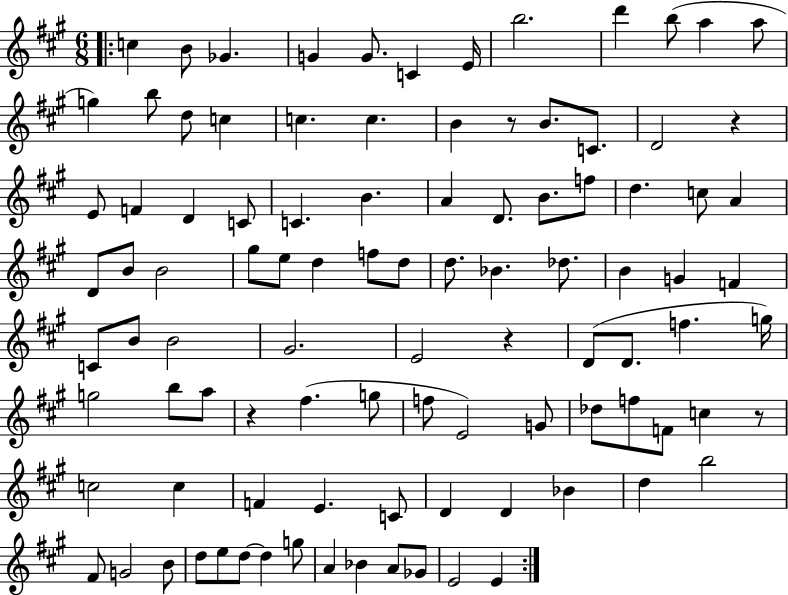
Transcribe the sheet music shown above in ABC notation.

X:1
T:
M:6/8
L:1/8
K:A
|: =c2 B _G3 | =G2 =G3/2 =C2 E/2 | b6 | d'2 (b a2 a |
=g2) b d =c2 | =c3 =c3 | B2 z B3/2 =C3/2 | D4 z2 |
E =F2 D2 =C | =C3 B3 | A2 D3/2 B3/2 =f | d3 =c A2 |
D B B4 | g e d2 =f d | d3/2 _B3 _d3/2 | B2 =G2 =F2 |
=C B B4 | G6 | E4 z2 | (D D3/2 =f3 =g/2) |
=g4 b a | z2 (f3 =g | =f E4) =G | _d =f =F =c2 z |
=c4 =c2 | =F2 E3 =C | D2 D2 _B2 | d2 b4 |
F =G4 B | d e d- d2 =g | A2 _B2 A _G | E4 E2 :|